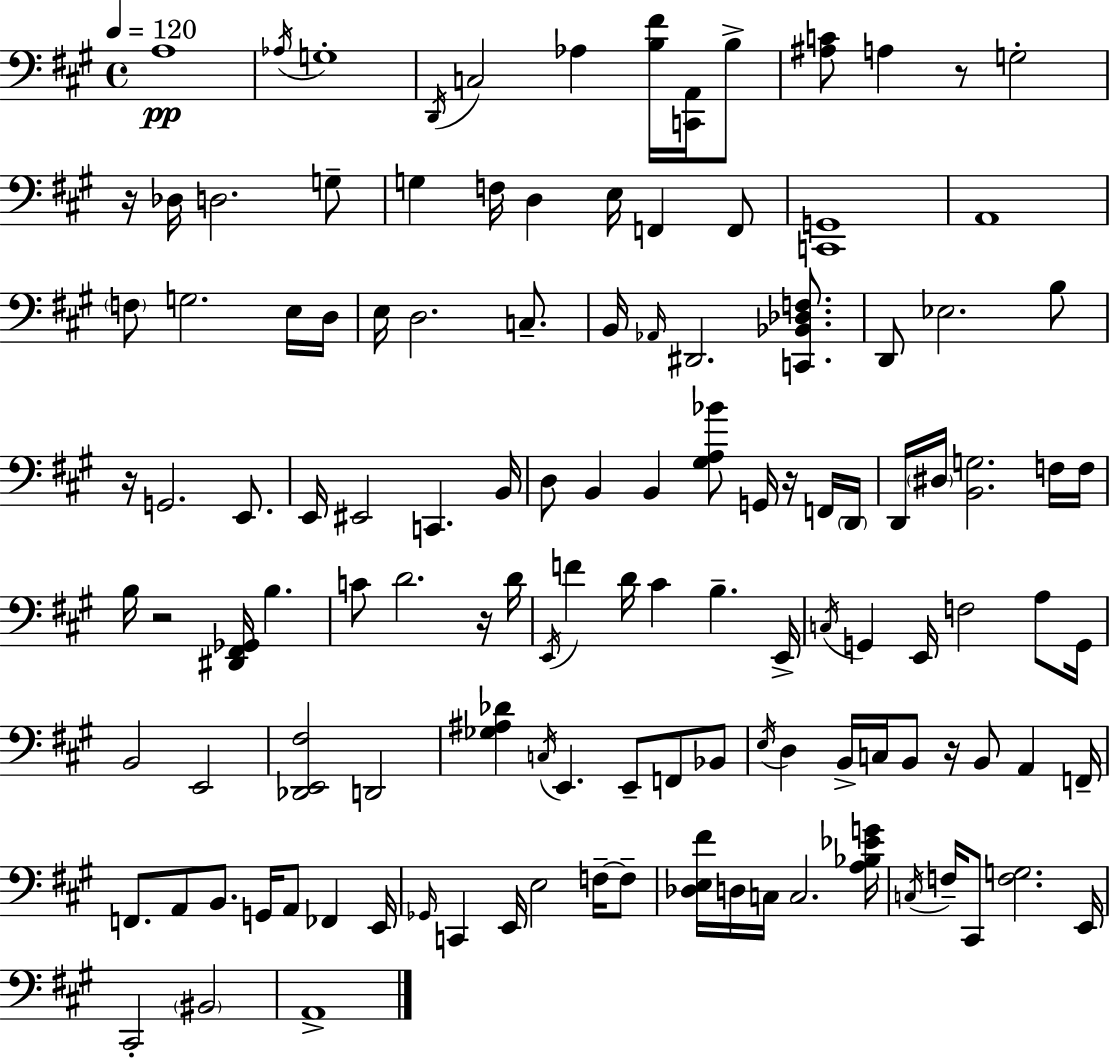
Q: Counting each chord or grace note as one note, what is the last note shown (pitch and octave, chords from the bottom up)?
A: A2